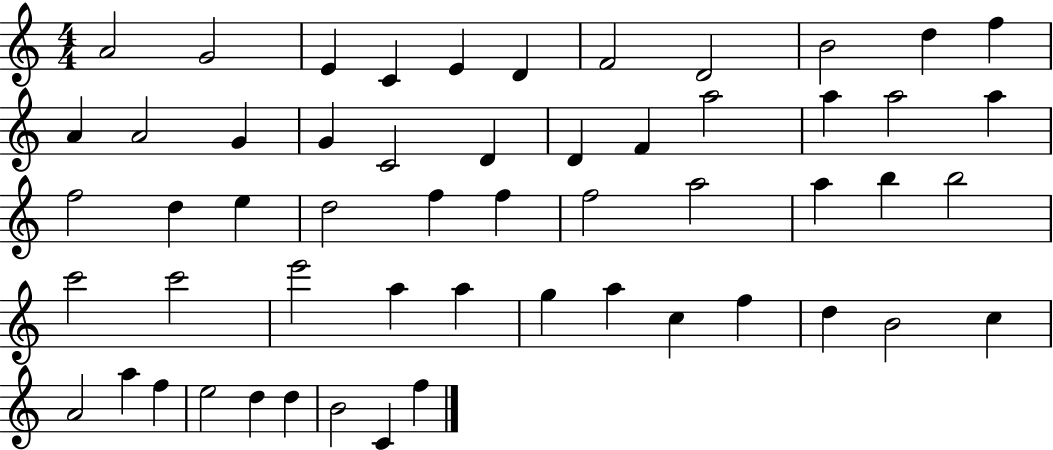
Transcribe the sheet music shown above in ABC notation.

X:1
T:
M:4/4
L:1/8
K:C
A4 G4 | E2 C2 E2 D2 | F4 D4 | B4 d2 f2 |
A2 A4 G2 | G2 C4 D2 | D2 F2 a4 | a2 a4 a2 |
f4 d2 e2 | d4 f2 f2 | f4 a4 | a2 b2 b4 |
c'4 c'4 | e'4 a2 a2 | g2 a2 c2 f2 | d2 B4 c2 |
A4 a2 f2 | e4 d2 d2 | B4 C2 f2 |]